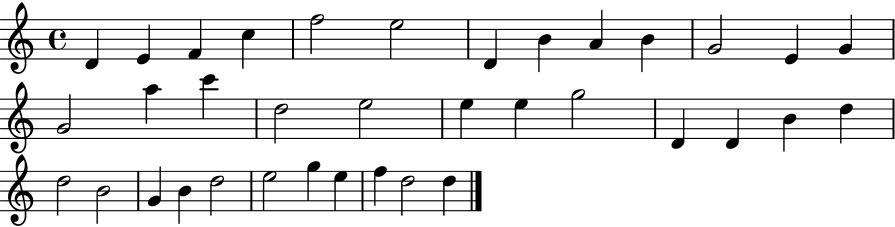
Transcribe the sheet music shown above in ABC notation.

X:1
T:
M:C
L:1/8
K:C
D2 E2 F2 c2 | f4 e4 | D2 B2 A2 B2 | G4 E2 G2 |
G4 a2 c'2 | d4 e4 | e2 e2 g4 | D2 D2 B2 d2 |
d4 B4 | G2 B2 d4 | e4 g2 e2 | f2 d4 d2 |]